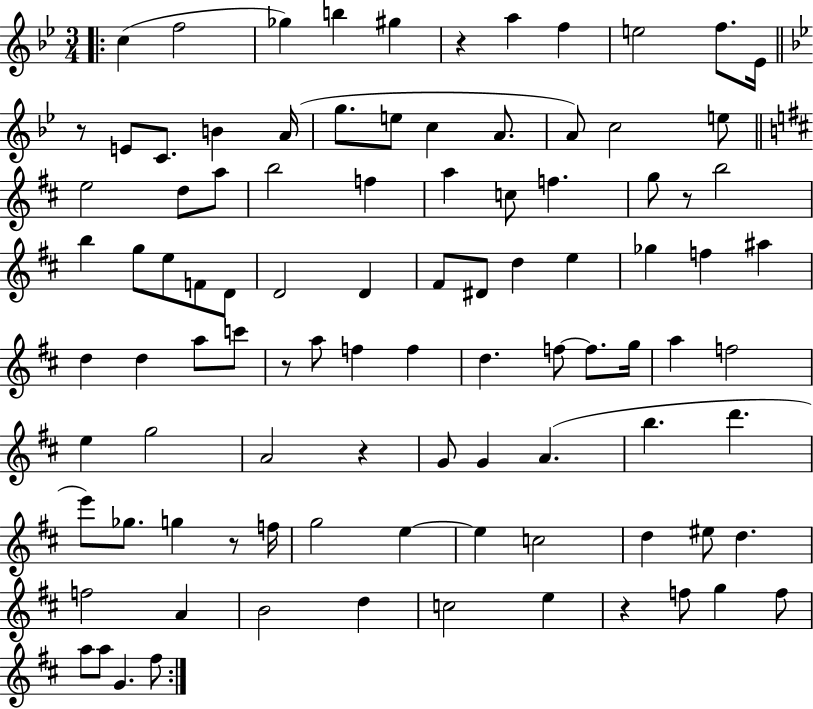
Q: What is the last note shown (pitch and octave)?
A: F#5